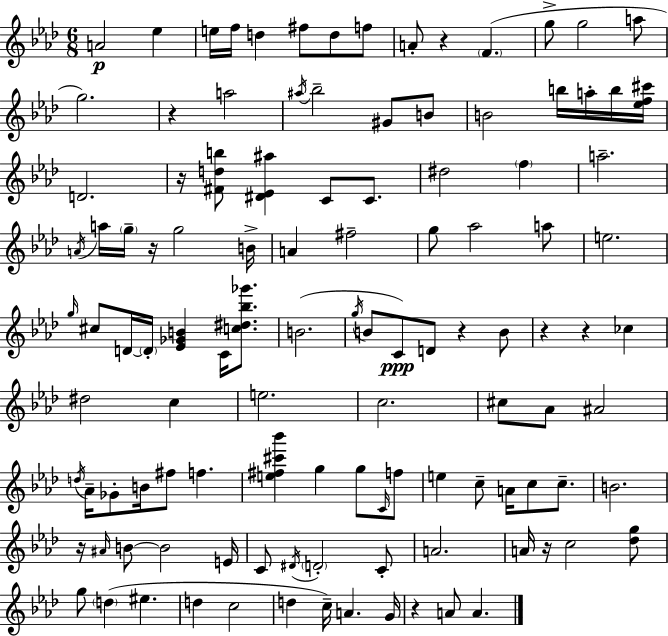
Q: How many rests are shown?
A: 10